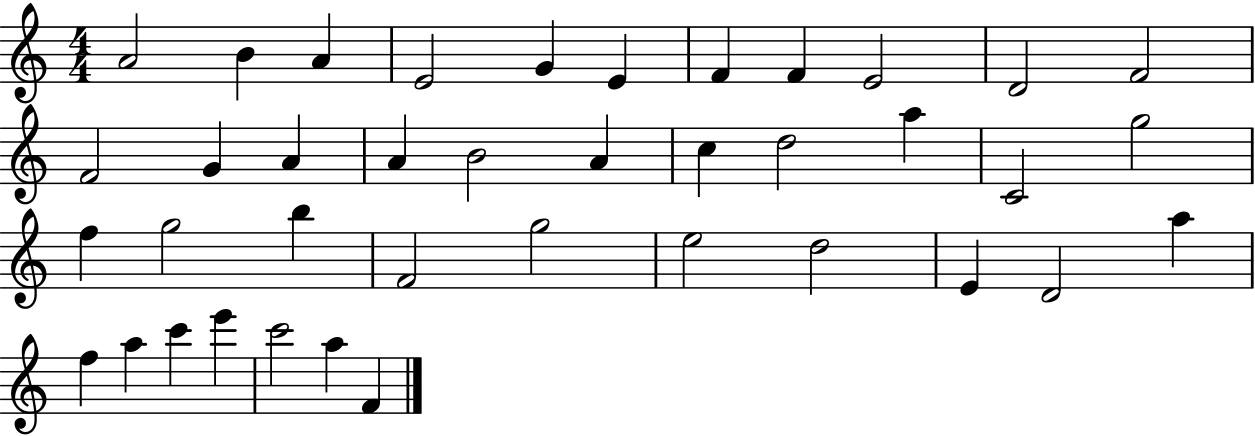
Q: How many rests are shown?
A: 0